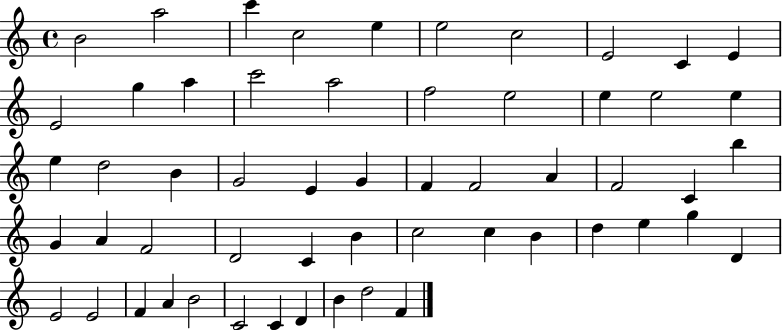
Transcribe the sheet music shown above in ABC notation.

X:1
T:
M:C
L:1/8
K:C
B4 a4 | c'2 c4 e2 | e4 c4 | E4 C2 E2 |
E4 g2 a2 | c'4 a4 | f4 e4 | e2 e4 e2 |
e2 d4 B2 | G4 E2 G2 | F2 F4 A2 | F4 C2 b2 |
G2 A2 F4 | D4 C2 B2 | c4 c2 B2 | d2 e2 g2 D2 |
E4 E4 | F2 A2 B4 | C4 C2 D2 | B2 d4 F2 |]